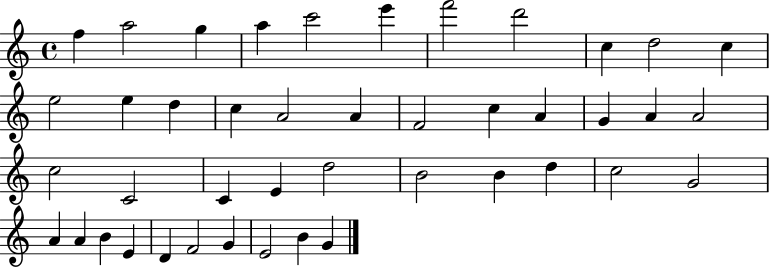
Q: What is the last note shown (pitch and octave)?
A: G4